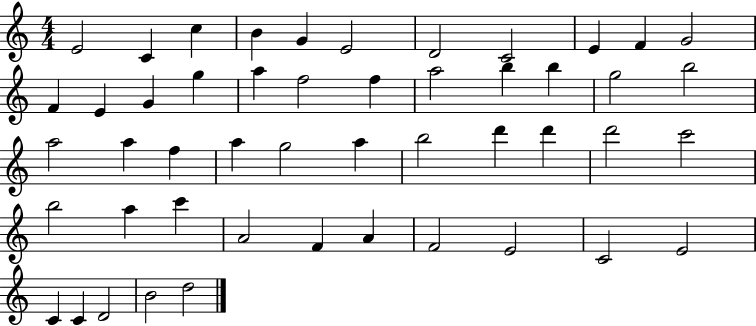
E4/h C4/q C5/q B4/q G4/q E4/h D4/h C4/h E4/q F4/q G4/h F4/q E4/q G4/q G5/q A5/q F5/h F5/q A5/h B5/q B5/q G5/h B5/h A5/h A5/q F5/q A5/q G5/h A5/q B5/h D6/q D6/q D6/h C6/h B5/h A5/q C6/q A4/h F4/q A4/q F4/h E4/h C4/h E4/h C4/q C4/q D4/h B4/h D5/h